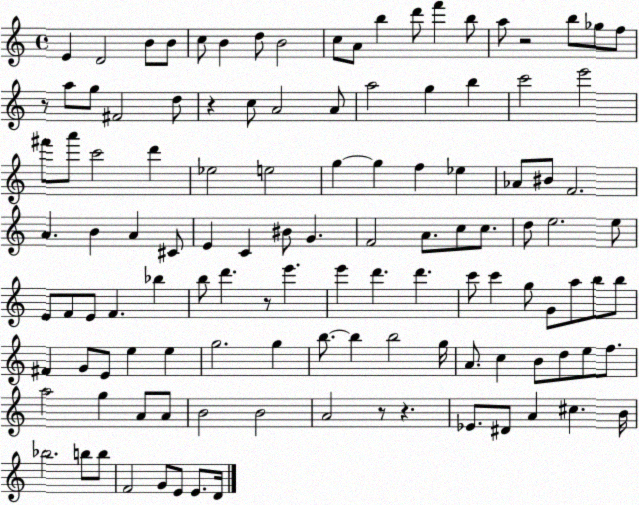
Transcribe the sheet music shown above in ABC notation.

X:1
T:
M:C
L:1/8
K:C
E2 D4 B B | c B2 d B4 | c A b2 d' f'2 b | a z4 b _g f |
z a g ^F4 d | z2 c A4 A | a4 g2 b2 | c'4 e'4 |
^f' a' c'4 d'2 | _e4 =e4 | g2- g2 f2 _e2 | _A ^B F6 |
A3 B2 A2 ^C | E2 C2 ^B G3 | F4 A3/2 c c3/2 | d e6 e |
E F E F3 _b2 | b d'3 z e'3 | e'2 d'3 d'3 | c' c'2 g G a b b |
^F2 G E e2 e2 | g6 g2 | b3/2- b2 b4 g/2 | A3/2 c2 B d e f3/2 |
a4 g2 A A | B4 B4 | A4 z z3 | _E3/2 ^D A2 ^c3 B/2 |
_b6 =b =b | F4 G E E3/2 D/2 |]